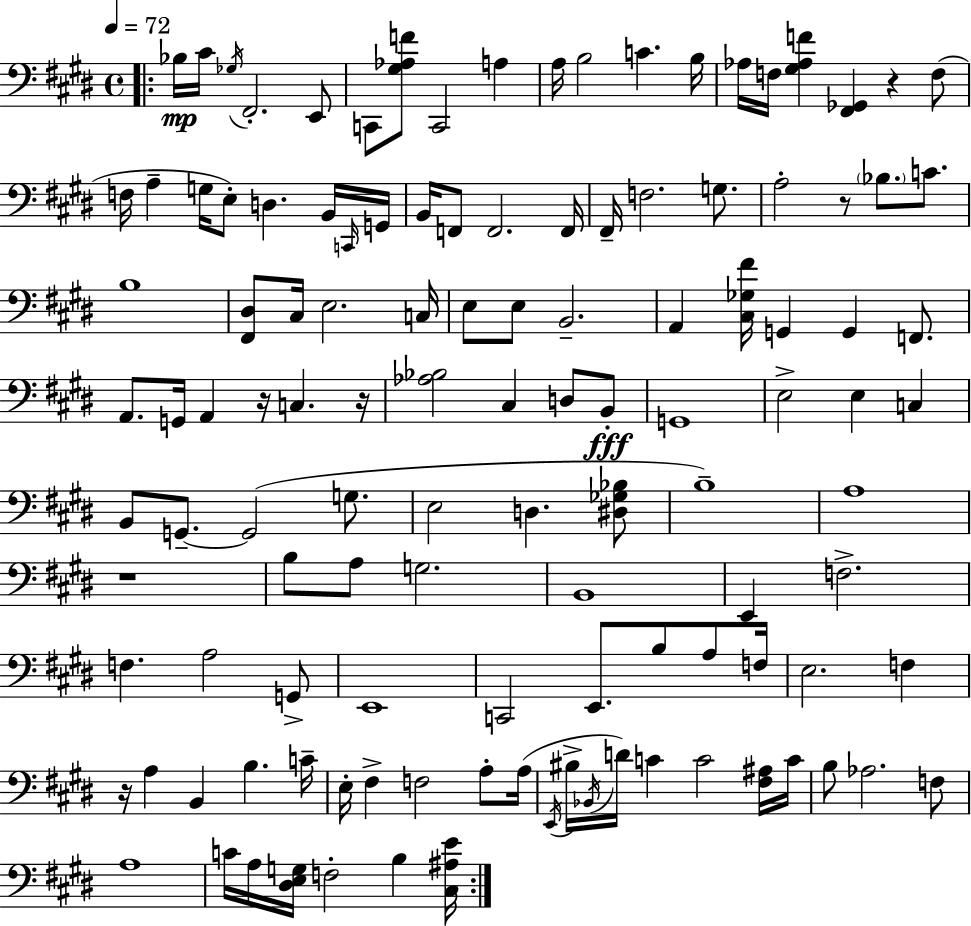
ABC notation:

X:1
T:
M:C
L:1/8
Q:1/4=72
K:E clef=bass
|: !mp!_B,/2 C/2 {/_G,/2} .F,,6 E,, | =C,, [G,_A,=F] =C,,4 =A,2 | A,/2 B,4 =C3 B,/2 | _A,/2 =F,/2 [G,_A,=F]2 [^F,,_G,,]2 z2 (=F, |
=F,/2 !tenuto!A,2 =G,/2 .E,) =D,3 B,,/2 {=C,,/2} =G,,/2 | B,,/2 =F,, =F,,6 =F,,/2 | !tenuto!F,,/2 =F,6 =G,3/2 | .A,4 z _B,3/2 =C3/2 |
B,8 | [F,,D,] C,/2 E,6 =C,/2 | E, E, !tenuto!B,,6 | A,,2 [C,_G,F]/2 =G,,2 =G,,2 =F,,3/2 |
A,,3/2 =G,,/2 A,,2 z/2 =C,3 z/2 | [_A,_B,]4 C,2 =D, !fff!.=B,, | =G,,8 | !accent!E,4 E,2 =C,2 |
B,, !tenuto!=G,,3/2- (=G,,4 =G,3/2 | E,4 =D,3 [^D,_G,_B,] | !tenuto!B,8) | A,8 |
z8 | B, A, =G,6 | B,,8 | E,,2 !accent!=F,6 |
=F,3 A,4 !accent!=G,, | E,,8 | =C,,4 E,,3/2 B, A, =F,/2 | E,6 =F,2 |
z/2 A,2 B,,2 B,3 !tenuto!=C/2 | .E,/2 !accent!F,2 =F,4 .A, (A,/2 | {/E,,/2} !accent!^B,/2 {/_B,,/2} =D/2) =C2 =C4 [F,^A,]/2 =C/2 | B, _A,6 =F, |
A,8 | =C/2 A,/2 [D,E,=G,]/2 .=F,4 B,2 [^C,^A,E]/2 :|